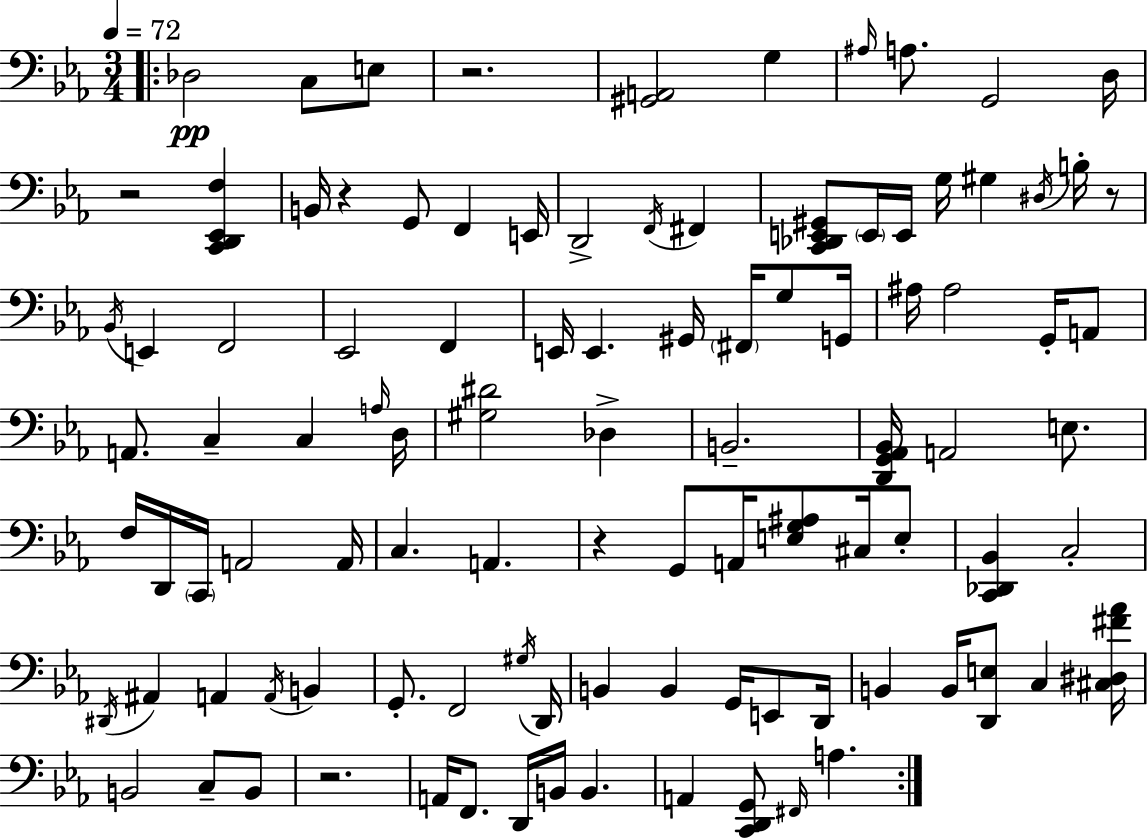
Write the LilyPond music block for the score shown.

{
  \clef bass
  \numericTimeSignature
  \time 3/4
  \key ees \major
  \tempo 4 = 72
  \repeat volta 2 { \bar ".|:" des2\pp c8 e8 | r2. | <gis, a,>2 g4 | \grace { ais16 } a8. g,2 d16 | \break r2 <c, d, ees, f>4 | b,16 r4 g,8 f,4 e,16 | d,2-> \acciaccatura { f,16 } fis,4 | <c, des, e, gis,>8 \parenthesize e,16 e,16 g16 gis4 \acciaccatura { dis16 } b16-. r8 | \break \acciaccatura { bes,16 } e,4 f,2 | ees,2 f,4 | e,16 e,4. gis,16 \parenthesize fis,16 g8 g,16 | ais16 ais2 g,16-. a,8 | \break a,8. c4-- c4 \grace { a16 } d16 | <gis dis'>2 des4-> | b,2.-- | <d, g, aes, bes,>16 a,2 e8. | \break f16 d,16 \parenthesize c,16 a,2 a,16 | c4. a,4. | r4 g,8 a,16 <e g ais>8 cis16 e8-. | <c, des, bes,>4 c2-. | \break \acciaccatura { dis,16 } ais,4 a,4 \acciaccatura { a,16 } b,4 | g,8.-. f,2 \acciaccatura { gis16 } d,16 | b,4 b,4 g,16 e,8 d,16 | b,4 b,16 <d, e>8 c4 <cis dis fis' aes'>16 | \break b,2 c8-- b,8 | r2. | a,16 f,8. d,16 b,16 b,4. | a,4 <c, d, g,>8 \grace { fis,16 } a4. | \break }
}